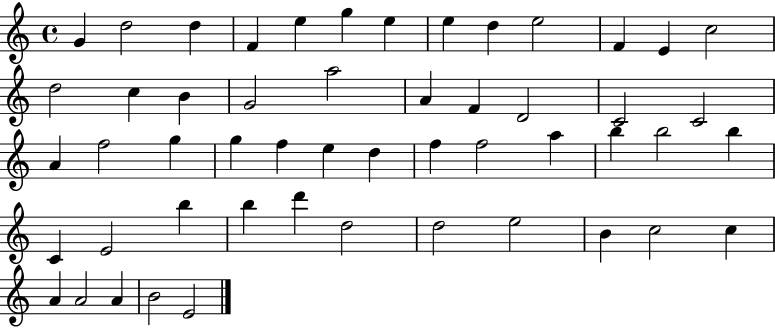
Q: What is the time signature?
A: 4/4